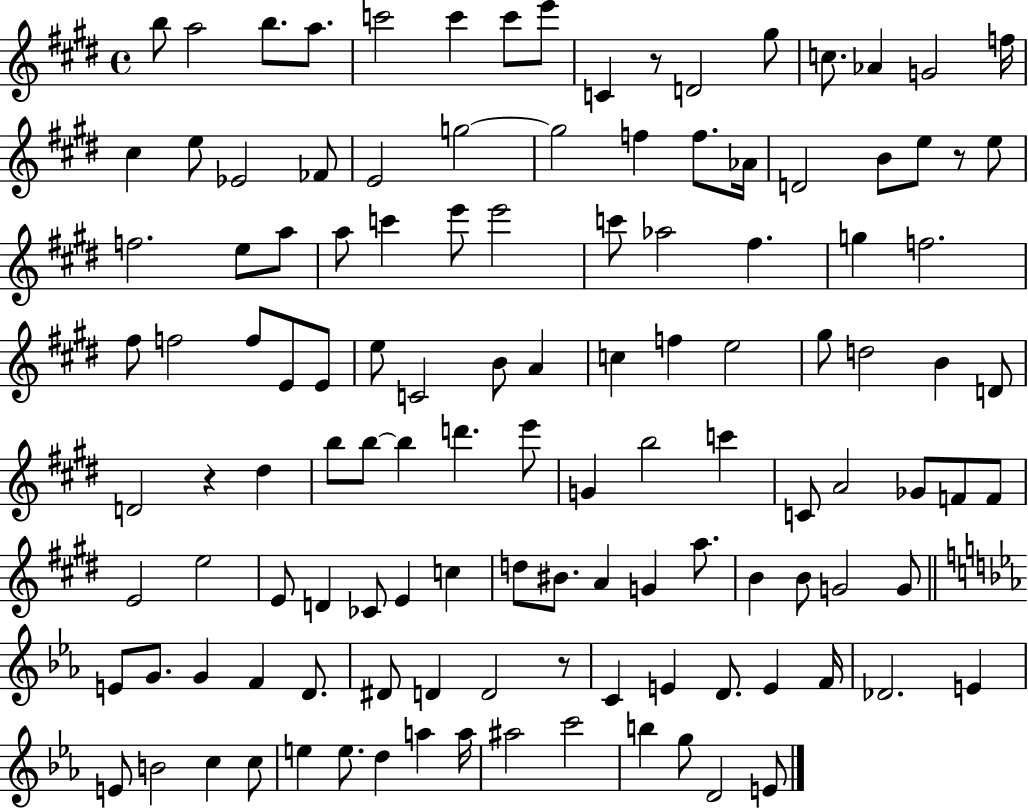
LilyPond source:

{
  \clef treble
  \time 4/4
  \defaultTimeSignature
  \key e \major
  b''8 a''2 b''8. a''8. | c'''2 c'''4 c'''8 e'''8 | c'4 r8 d'2 gis''8 | c''8. aes'4 g'2 f''16 | \break cis''4 e''8 ees'2 fes'8 | e'2 g''2~ | g''2 f''4 f''8. aes'16 | d'2 b'8 e''8 r8 e''8 | \break f''2. e''8 a''8 | a''8 c'''4 e'''8 e'''2 | c'''8 aes''2 fis''4. | g''4 f''2. | \break fis''8 f''2 f''8 e'8 e'8 | e''8 c'2 b'8 a'4 | c''4 f''4 e''2 | gis''8 d''2 b'4 d'8 | \break d'2 r4 dis''4 | b''8 b''8~ b''4 d'''4. e'''8 | g'4 b''2 c'''4 | c'8 a'2 ges'8 f'8 f'8 | \break e'2 e''2 | e'8 d'4 ces'8 e'4 c''4 | d''8 bis'8. a'4 g'4 a''8. | b'4 b'8 g'2 g'8 | \break \bar "||" \break \key c \minor e'8 g'8. g'4 f'4 d'8. | dis'8 d'4 d'2 r8 | c'4 e'4 d'8. e'4 f'16 | des'2. e'4 | \break e'8 b'2 c''4 c''8 | e''4 e''8. d''4 a''4 a''16 | ais''2 c'''2 | b''4 g''8 d'2 e'8 | \break \bar "|."
}